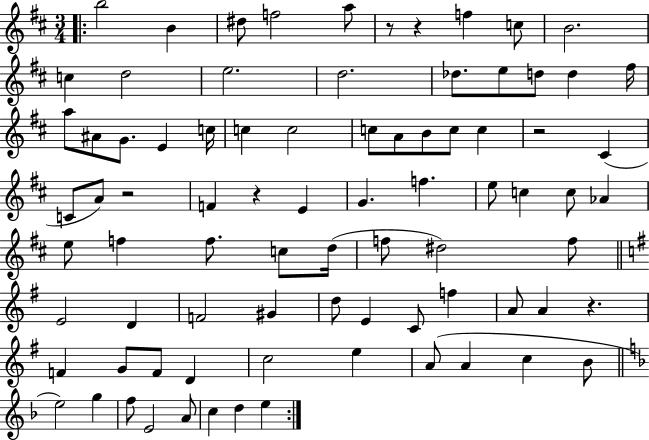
B5/h B4/q D#5/e F5/h A5/e R/e R/q F5/q C5/e B4/h. C5/q D5/h E5/h. D5/h. Db5/e. E5/e D5/e D5/q F#5/s A5/e A#4/e G4/e. E4/q C5/s C5/q C5/h C5/e A4/e B4/e C5/e C5/q R/h C#4/q C4/e A4/e R/h F4/q R/q E4/q G4/q. F5/q. E5/e C5/q C5/e Ab4/q E5/e F5/q F5/e. C5/e D5/s F5/e D#5/h F5/e E4/h D4/q F4/h G#4/q D5/e E4/q C4/e F5/q A4/e A4/q R/q. F4/q G4/e F4/e D4/q C5/h E5/q A4/e A4/q C5/q B4/e E5/h G5/q F5/e E4/h A4/e C5/q D5/q E5/q